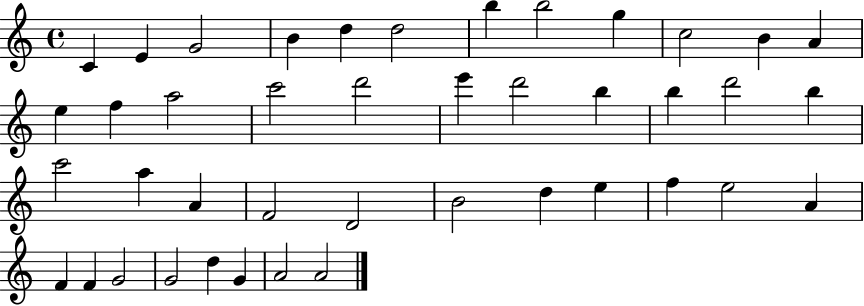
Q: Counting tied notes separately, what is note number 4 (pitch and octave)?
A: B4